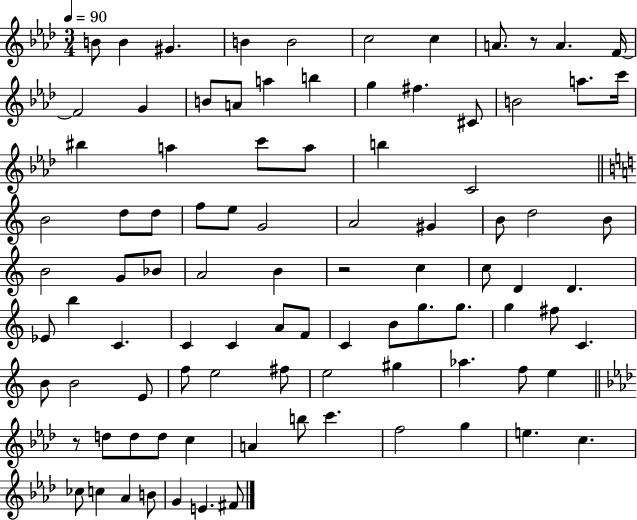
{
  \clef treble
  \numericTimeSignature
  \time 3/4
  \key aes \major
  \tempo 4 = 90
  b'8 b'4 gis'4. | b'4 b'2 | c''2 c''4 | a'8. r8 a'4. f'16~ | \break f'2 g'4 | b'8 a'8 a''4 b''4 | g''4 fis''4. cis'8 | b'2 a''8. c'''16 | \break bis''4 a''4 c'''8 a''8 | b''4 c'2 | \bar "||" \break \key c \major b'2 d''8 d''8 | f''8 e''8 g'2 | a'2 gis'4 | b'8 d''2 b'8 | \break b'2 g'8 bes'8 | a'2 b'4 | r2 c''4 | c''8 d'4 d'4. | \break ees'8 b''4 c'4. | c'4 c'4 a'8 f'8 | c'4 b'8 g''8. g''8. | g''4 fis''8 c'4. | \break b'8 b'2 e'8 | f''8 e''2 fis''8 | e''2 gis''4 | aes''4. f''8 e''4 | \break \bar "||" \break \key aes \major r8 d''8 d''8 d''8 c''4 | a'4 b''8 c'''4. | f''2 g''4 | e''4. c''4. | \break ces''8 c''4 aes'4 b'8 | g'4 e'4. fis'8 | \bar "|."
}